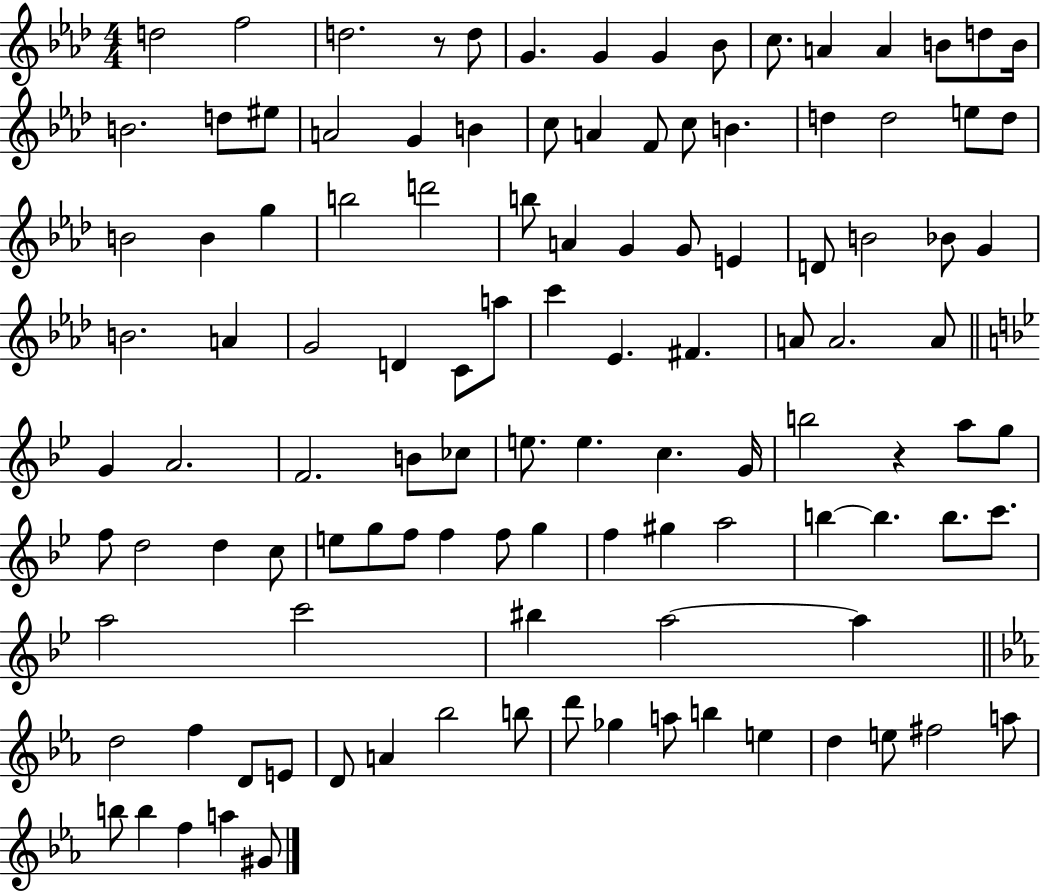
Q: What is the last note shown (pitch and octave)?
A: G#4